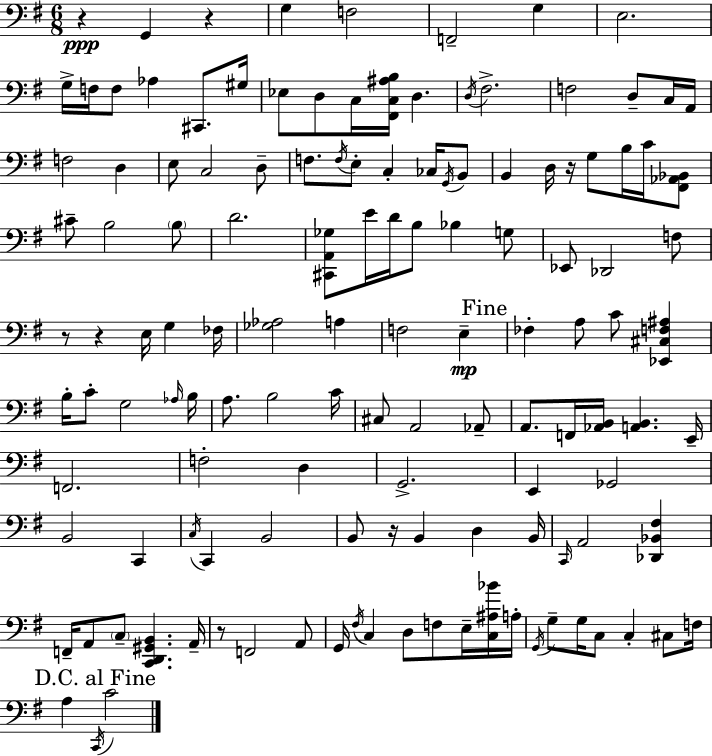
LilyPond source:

{
  \clef bass
  \numericTimeSignature
  \time 6/8
  \key g \major
  r4\ppp g,4 r4 | g4 f2 | f,2-- g4 | e2. | \break g16-> f16 f8 aes4 cis,8. gis16 | ees8 d8 c16 <fis, c ais b>16 d4. | \acciaccatura { d16 } fis2.-> | f2 d8-- c16 a,16 | \break f2 d4 | e8 c2 d8-- | f8. \acciaccatura { f16 } e8-. c4-. ces16 \acciaccatura { g,16 } b,8 | b,4 d16 r16 g8 b16 c'16 <fis, aes, bes,>8 | \break cis'8-- b2 \parenthesize b8 | d'2. | <cis, a, ges>8 e'16 d'16 b8 bes4 g8 | ees,8 des,2 f8 | \break r8 r4 e16 g4 fes16 | <ges aes>2 a4 | f2 e4--\mp | \once \override Score.RehearsalMark.break-visibility = #begin-of-line-invisible \once \override Score.RehearsalMark.self-alignment-X = #RIGHT \mark "Fine" fes4-. a8 c'8 <ees, cis f ais>4 | \break b16-. c'8-. g2 \grace { aes16 } b16 | a8. b2 c'16 | cis8 a,2 aes,8-- | a,8. f,16 <aes, b,>16 <a, b,>4. e,16-- | \break f,2. | f2-. d4 | g,2.-> | e,4 ges,2 | \break b,2 c,4 | \acciaccatura { c16 } c,4 b,2 | b,8 r16 b,4 d4 b,16 | \grace { c,16 } a,2 <des, bes, fis>4 | \break f,16-- a,8 \parenthesize c8-- <c, d, gis, b,>4. a,16-- | r8 f,2 a,8 | g,16 \acciaccatura { fis16 } c4 d8 f8 e16-- <c ais bes'>16 a16-. | \acciaccatura { g,16 } g8-- g16 c8 c4-. cis8 f16 | \break a4 \acciaccatura { c,16 } c'2 | \once \override Score.RehearsalMark.break-visibility = #begin-of-line-invisible \once \override Score.RehearsalMark.self-alignment-X = #RIGHT \mark "D.C. al Fine" \bar "|."
}